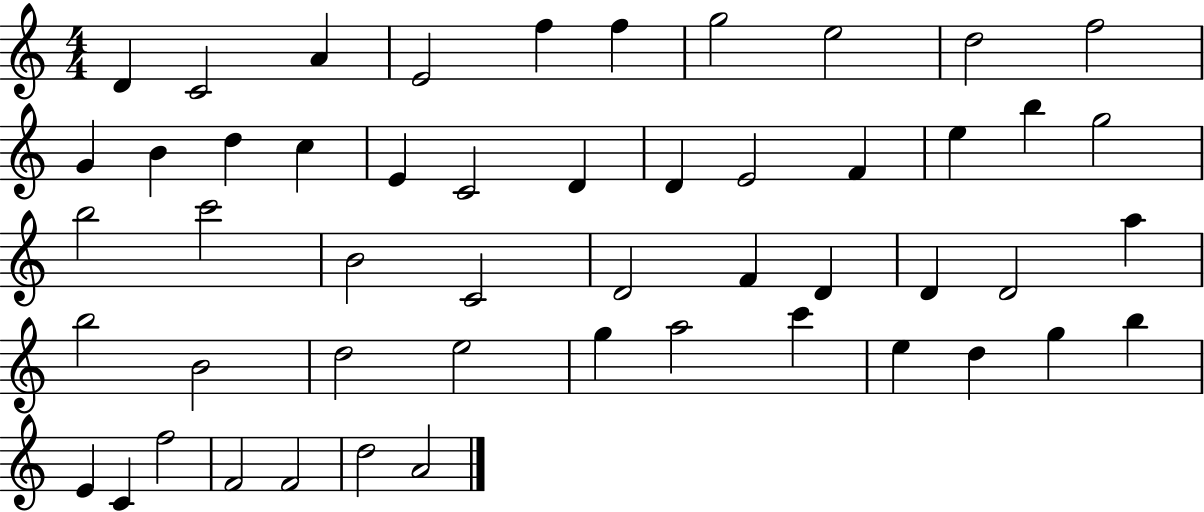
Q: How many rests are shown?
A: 0